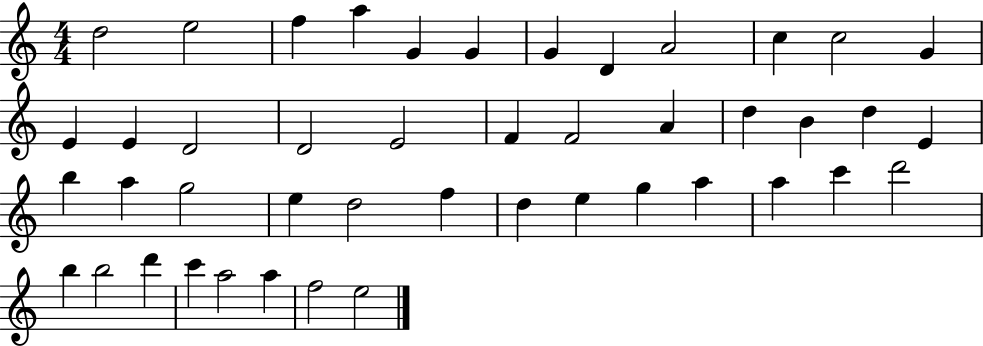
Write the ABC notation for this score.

X:1
T:
M:4/4
L:1/8
K:C
d4 e4 | f2 a2 G2 G2 | G2 D2 A4 | c2 c4 G2 |
E2 E2 D4 | D4 E4 | F2 F4 A2 | d2 B2 d2 E2 |
b2 a2 g4 | e2 d4 f2 | d2 e2 g2 a2 | a2 c'2 d'4 |
b2 b4 d'2 | c'2 a4 a2 | f4 e4 |]